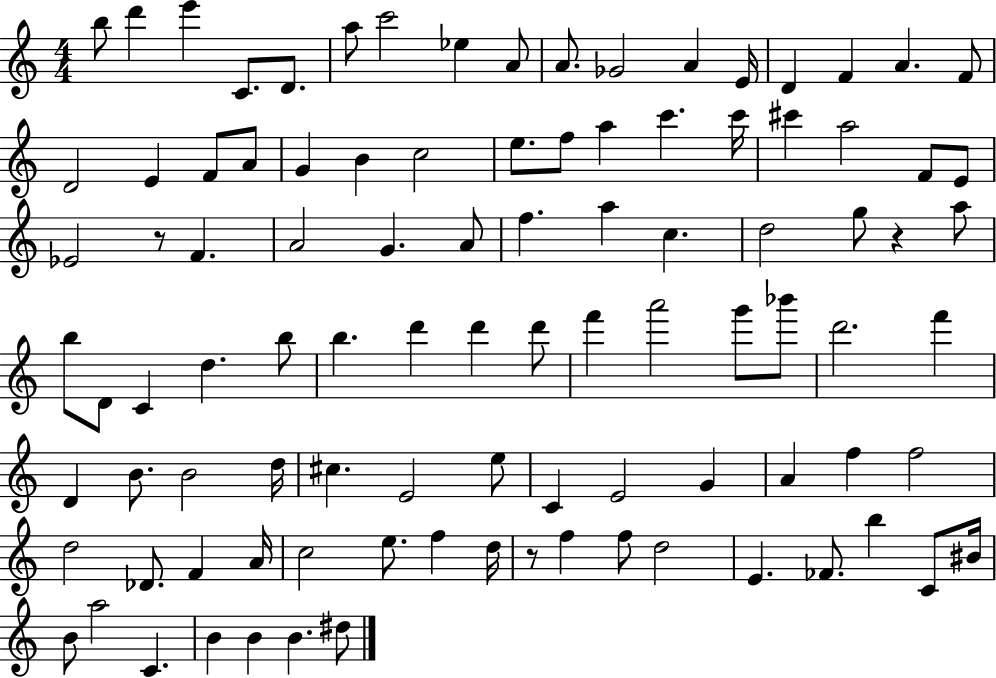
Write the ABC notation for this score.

X:1
T:
M:4/4
L:1/8
K:C
b d'2 e'2 C3/2 D3/2 | a c'4 _e2 A | A3/2 _G4 A2 E/2 | D2 F2 A3 F |
D4 E2 F A | G2 B2 c4 | e3/2 f a2 c'3 c'/2 | ^c'2 a4 F E |
_E4 z F3 | A4 G3 A | f3 a2 c3 | d4 g z2 a |
b D C2 d3 b | b3 d'2 d'2 d' | f'2 a'4 g' _b' | d'6 f'2 |
D2 B3/2 B4 d/2 | ^c3 E4 e | C2 E4 G2 | A2 f2 f4 |
d4 _D3/2 F2 A/2 | c4 e3/2 f2 d/2 | z f2 f d4 | E3 _F3/2 b2 C ^B/2 |
B a4 C3 | B2 B2 B3 ^d |]